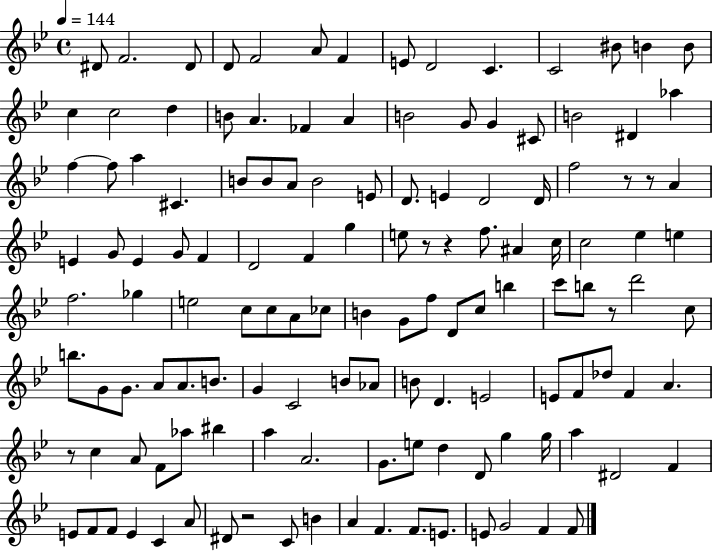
D#4/e F4/h. D#4/e D4/e F4/h A4/e F4/q E4/e D4/h C4/q. C4/h B#4/e B4/q B4/e C5/q C5/h D5/q B4/e A4/q. Fb4/q A4/q B4/h G4/e G4/q C#4/e B4/h D#4/q Ab5/q F5/q F5/e A5/q C#4/q. B4/e B4/e A4/e B4/h E4/e D4/e. E4/q D4/h D4/s F5/h R/e R/e A4/q E4/q G4/e E4/q G4/e F4/q D4/h F4/q G5/q E5/e R/e R/q F5/e. A#4/q C5/s C5/h Eb5/q E5/q F5/h. Gb5/q E5/h C5/e C5/e A4/e Cb5/e B4/q G4/e F5/e D4/e C5/e B5/q C6/e B5/e R/e D6/h C5/e B5/e. G4/e G4/e. A4/e A4/e. B4/e. G4/q C4/h B4/e Ab4/e B4/e D4/q. E4/h E4/e F4/e Db5/e F4/q A4/q. R/e C5/q A4/e F4/e Ab5/e B#5/q A5/q A4/h. G4/e. E5/e D5/q D4/e G5/q G5/s A5/q D#4/h F4/q E4/e F4/e F4/e E4/q C4/q A4/e D#4/e R/h C4/e B4/q A4/q F4/q. F4/e. E4/e. E4/e G4/h F4/q F4/e